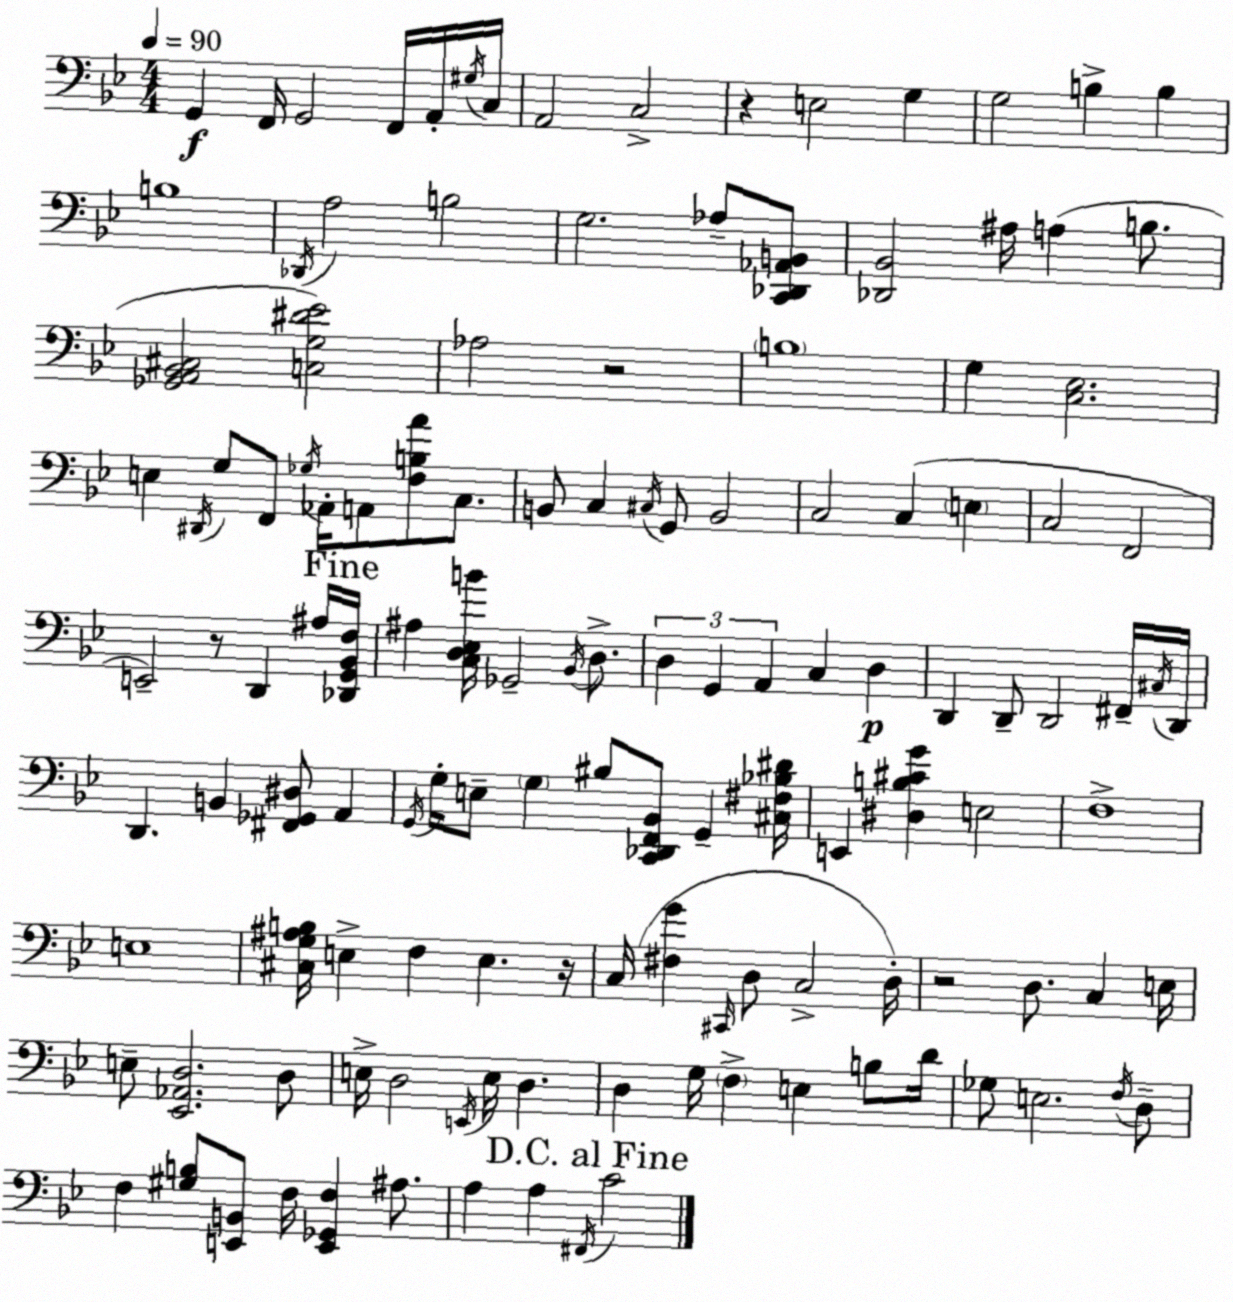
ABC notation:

X:1
T:
M:4/4
L:1/8
Q:1/4=90
K:Bb clef=bass
!f!G,,2 F,,/2 G,,4 F,,/2 .A,,/2 {/^G,/2} C,/2 | A,,4 !accent!C,4 | z2 =E,4 G,2 | G,4 !accent!=B,2 =B,2 |
=B,8 | {/_D,,/2} A,4 =B,4 | G,6 !tenuto!_A, [C,,_D,,_A,,=B,,] | [_D,,B,,]4 ^A,/2 (=A,2 =B,3/2 |
[_G,,A,,B,,^C,]4 [=C,=G,^DE]4) | _A,4 z4 | =B,8 | G,2 [C,E,]6 |
=E,2 {/^D,,/2} G, F,, {/_G,/2} ._A,,/2 =A,, [F,=B,=A] C,3/2 | =B,, C,2 {/^C,/2} G,, =B,,4 | C,4 (C,2 =E,2 | C,4 F,,4 |
!tenuto!=E,,4) z D,,2 ^A,/2 [_D,,G,,B,,F,]/2 "^Fine"| ^A,2 [C,D,E,=B]/2 !tenuto!_G,,4 {/_B,,/2} !accent!D,3/2 | (3D,2 G,,2 A,,2 C,2 !p!D,2 | D,,2 !tenuto!D,, D,,4 !tenuto!^F,,/2 {/^C,/2} D,,/2 |
D,,3 =B,,2 [^F,,_G,,^D,] A,,2 | {/G,,/2} .G,/2 !tenuto!=E, G,2 ^B, [C,,_D,,F,,_B,,] !tenuto!G,,2 [^C,^F,_B,^D]/2 | =E,,2 [^D,=B,^CG]2 =E,4 | !accent!F,8 |
=E,8 | [^C,G,^A,=B,]/2 !accent!=E,2 F,2 =E,3 z/2 | (C,/2 [^F,G]2 {^C,,/2} D, !accent!=C,4 .D,/2) | z4 D,3/2 C,2 =E,/2 |
!tenuto!=E, [_E,,_A,,D,]6 D, | !accent!=E,/2 D,4 {/=E,,/2} =E,/2 D,3 | D,2 G,/2 !accent!F,2 =E,2 =B, D/2 | _G, =E,6 {/F,/2} !tenuto!D, |
F,2 [^G,=B,] [=E,,=B,,] F,/2 [=E,,_G,,F,]2 ^A,3/2 | A,2 A,2 {/^F,,/2} C4 "^D.C. al Fine"|]